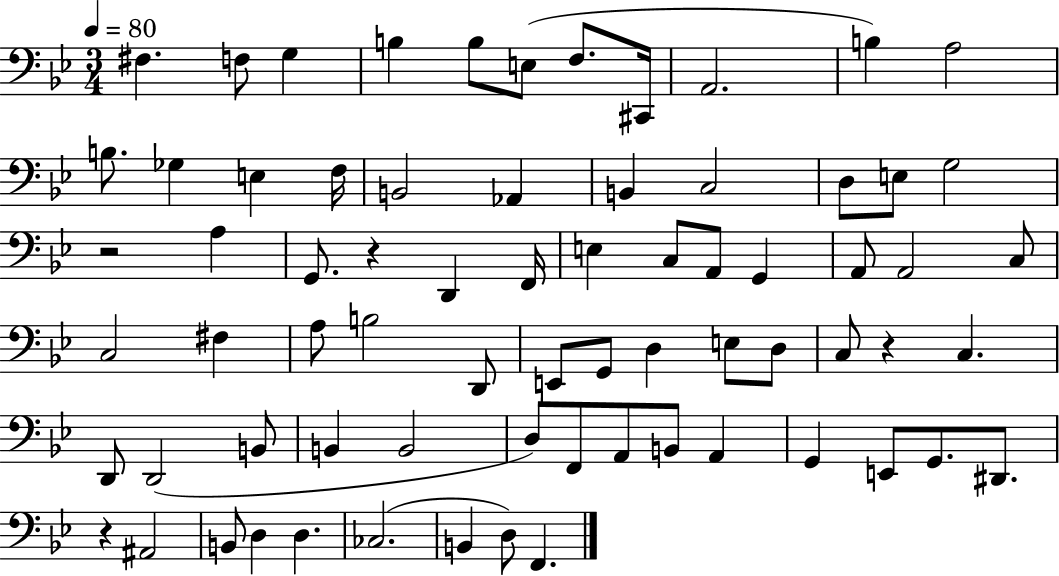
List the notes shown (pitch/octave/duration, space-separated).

F#3/q. F3/e G3/q B3/q B3/e E3/e F3/e. C#2/s A2/h. B3/q A3/h B3/e. Gb3/q E3/q F3/s B2/h Ab2/q B2/q C3/h D3/e E3/e G3/h R/h A3/q G2/e. R/q D2/q F2/s E3/q C3/e A2/e G2/q A2/e A2/h C3/e C3/h F#3/q A3/e B3/h D2/e E2/e G2/e D3/q E3/e D3/e C3/e R/q C3/q. D2/e D2/h B2/e B2/q B2/h D3/e F2/e A2/e B2/e A2/q G2/q E2/e G2/e. D#2/e. R/q A#2/h B2/e D3/q D3/q. Cb3/h. B2/q D3/e F2/q.